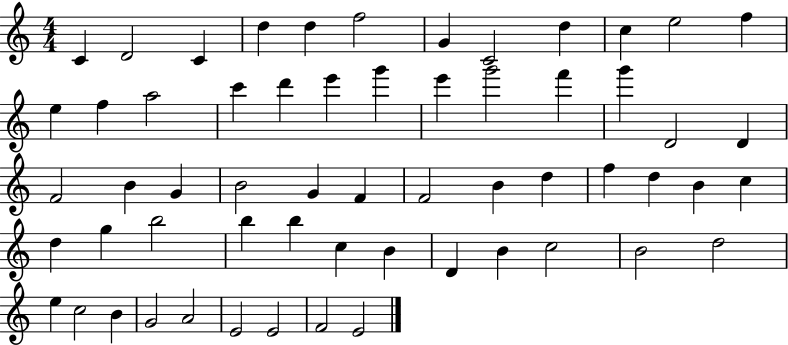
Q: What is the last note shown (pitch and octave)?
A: E4